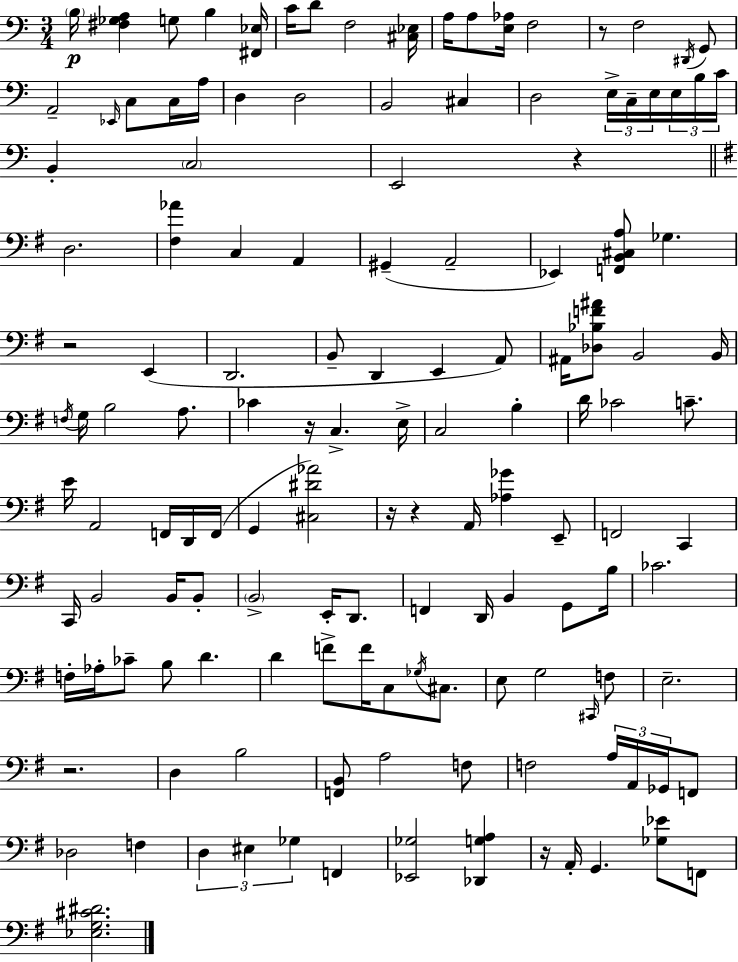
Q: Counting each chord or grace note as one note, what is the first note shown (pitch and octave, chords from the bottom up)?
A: B3